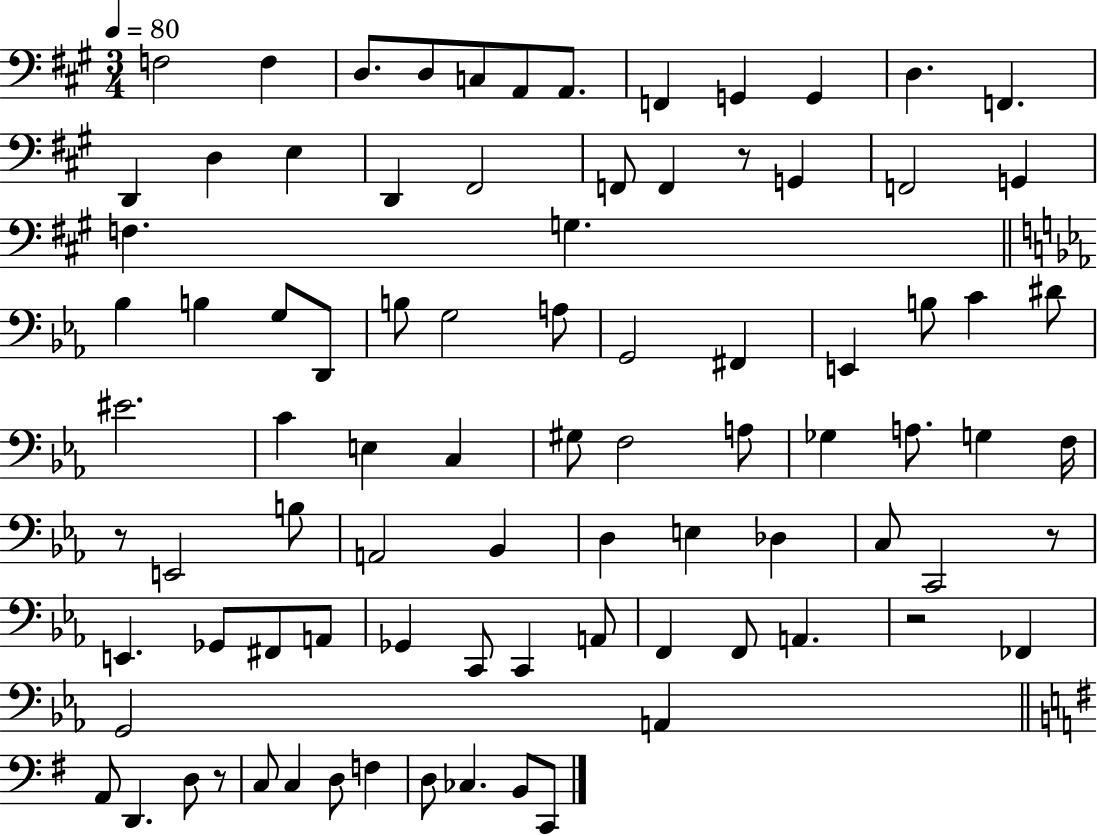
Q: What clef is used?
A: bass